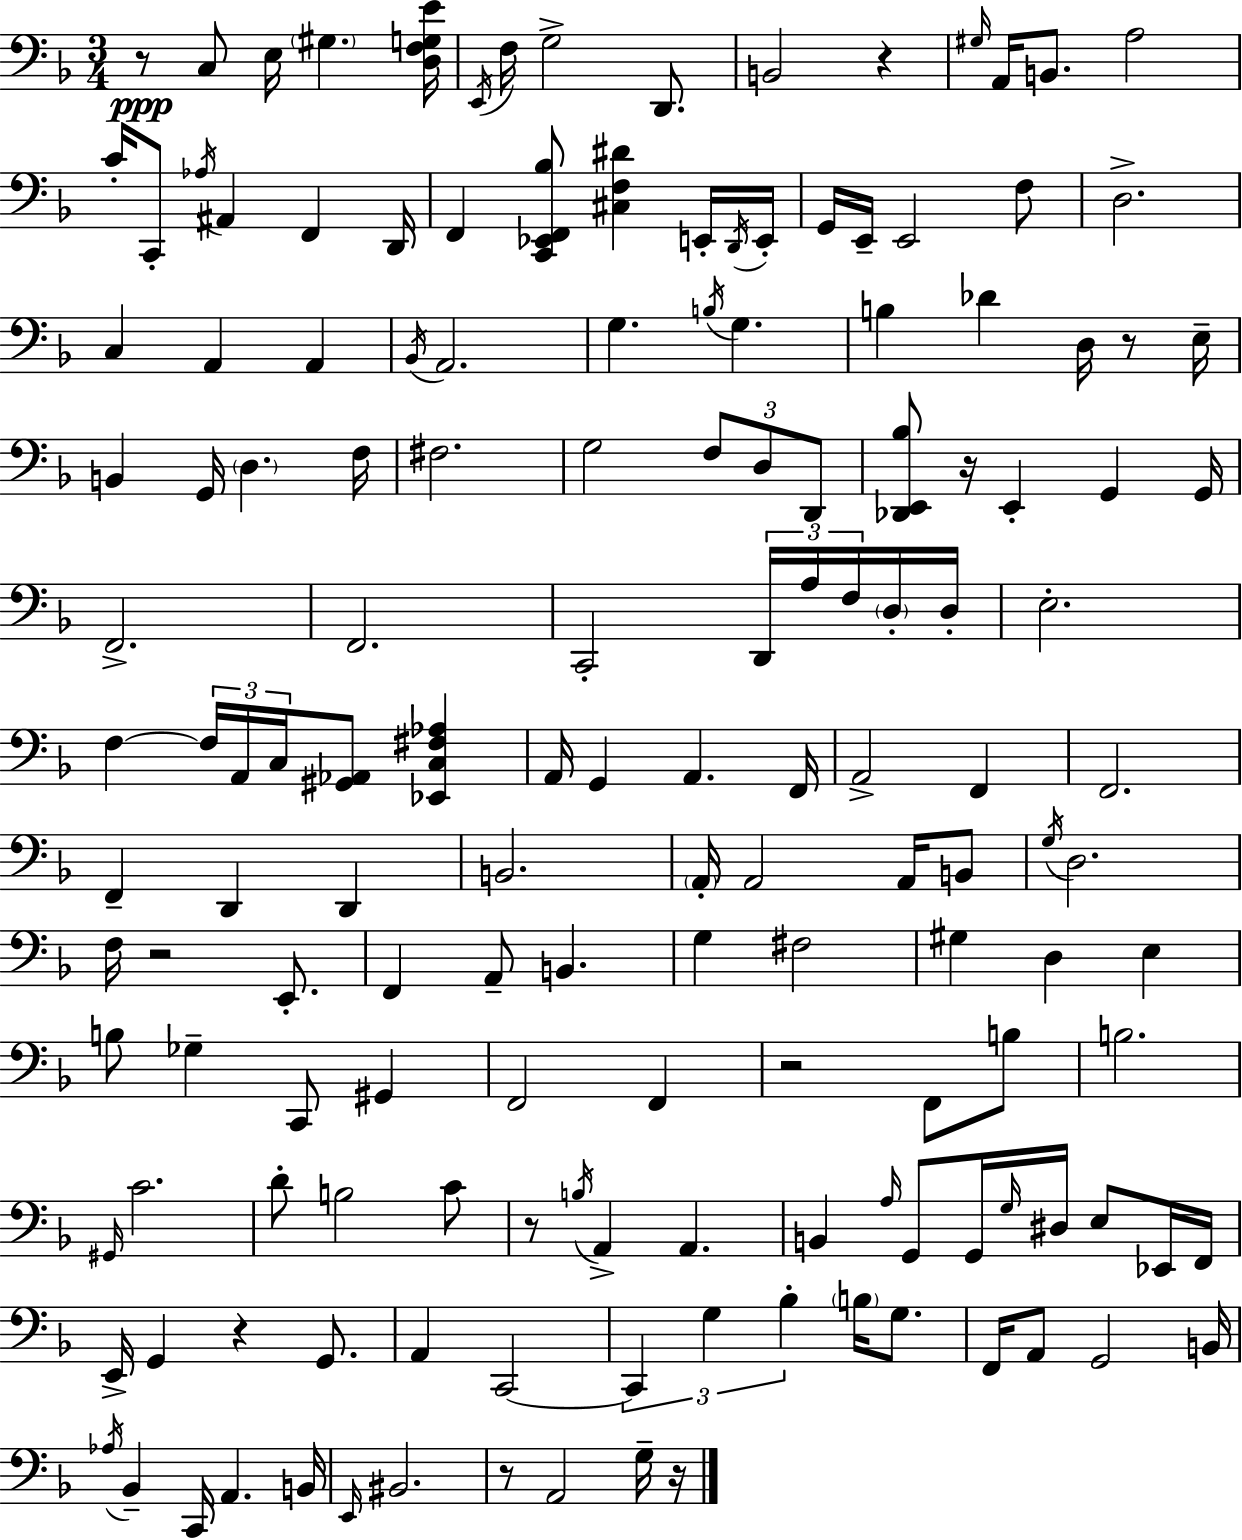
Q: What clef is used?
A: bass